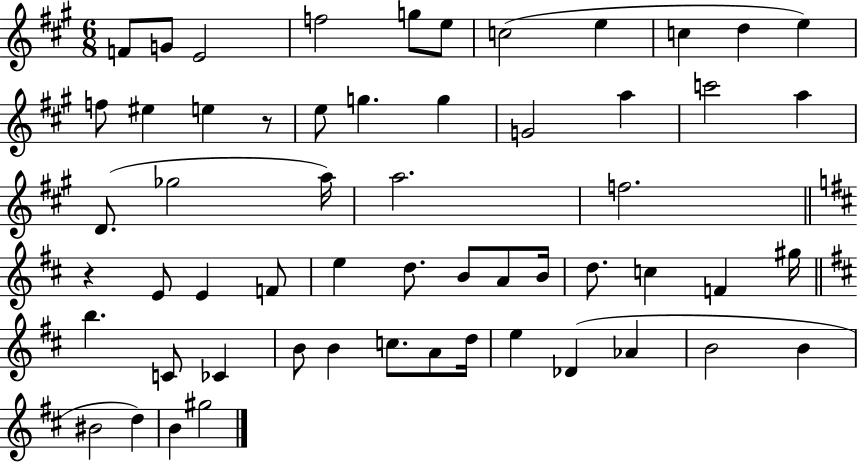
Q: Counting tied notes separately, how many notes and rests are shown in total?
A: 57